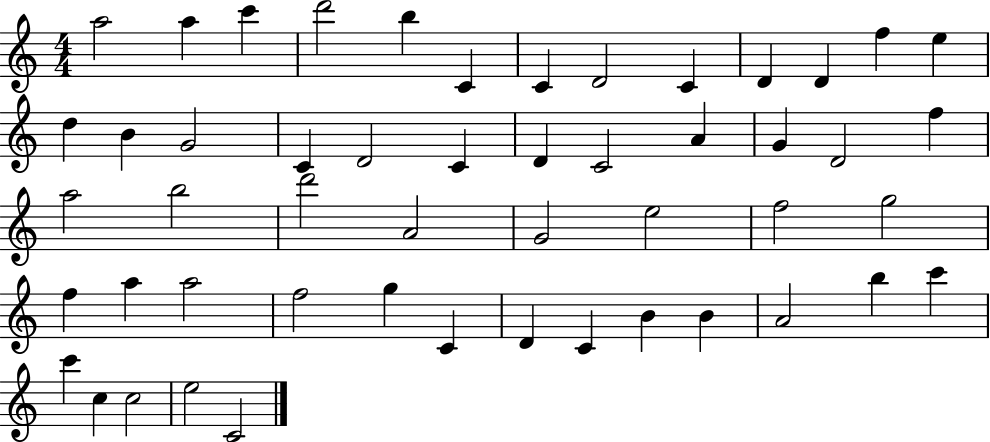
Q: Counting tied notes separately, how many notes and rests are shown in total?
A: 51